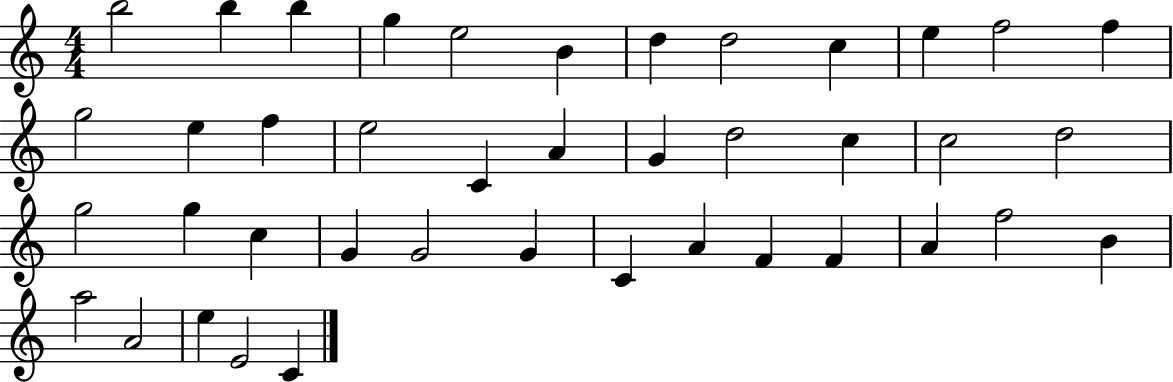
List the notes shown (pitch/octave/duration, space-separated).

B5/h B5/q B5/q G5/q E5/h B4/q D5/q D5/h C5/q E5/q F5/h F5/q G5/h E5/q F5/q E5/h C4/q A4/q G4/q D5/h C5/q C5/h D5/h G5/h G5/q C5/q G4/q G4/h G4/q C4/q A4/q F4/q F4/q A4/q F5/h B4/q A5/h A4/h E5/q E4/h C4/q